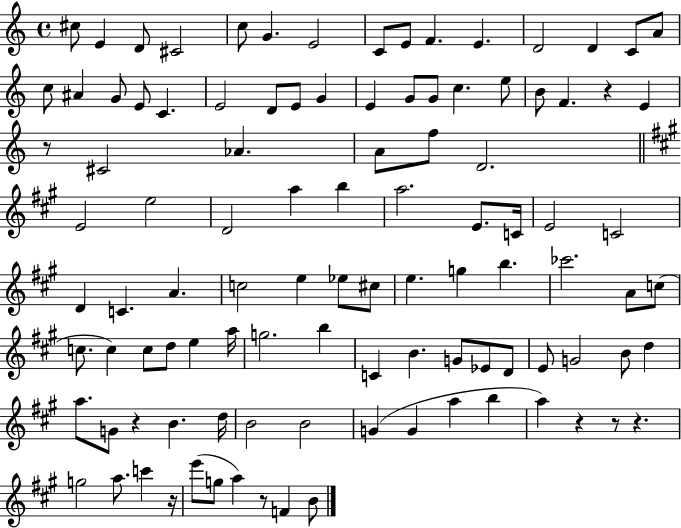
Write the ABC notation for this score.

X:1
T:
M:C
L:1/8
K:C
^c E2 D ^C4 | c G3 E4 | C E F3 E3 | D4 D2 C A |
c ^A2 G E C3 | E4 D E G2 | E2 G G c3 e | B F3 z2 E2 |
z ^C4 _A3 | A f D6 ||
K:A
E4 e4 | D4 a2 b2 | a6 E3/2 =C/2 | E4 =C4 |
D2 =C3 A3 | =c4 e2 _e ^c | e3 =g2 b3 | _c'6 A (=c |
=c3/2 =c2) =c d e2 a/2 | =g6 b2 | =C2 B3 =G _E D | E =G4 B d2 |
a3/2 =G z2 B3 d/2 | B4 B4 | (=G2 =G2 a2 b2 | a2) z2 z z3 |
=g4 a3/2 =c'2 z/2 | (e' =g a2) z =F2 B |]